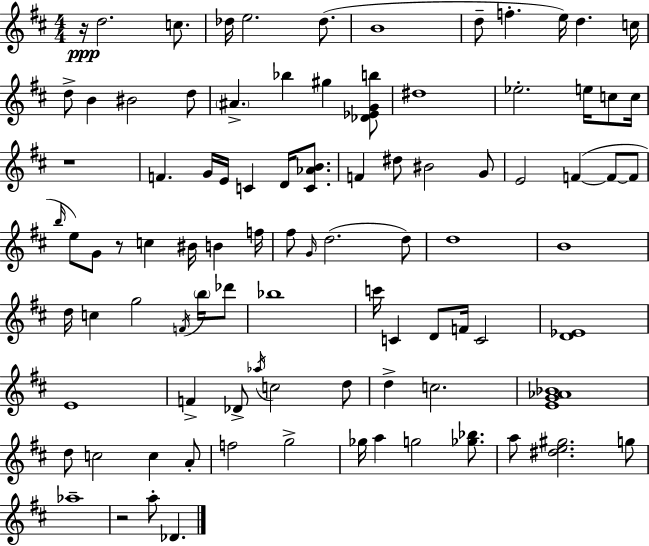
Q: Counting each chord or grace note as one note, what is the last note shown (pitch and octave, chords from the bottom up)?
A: Db4